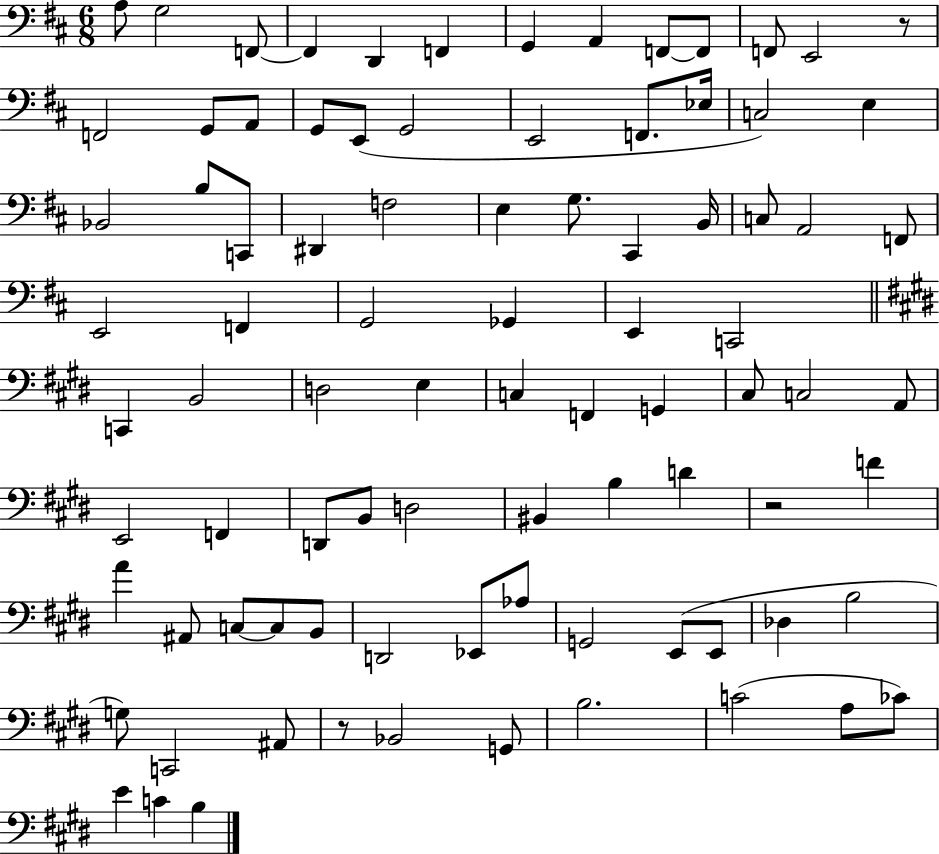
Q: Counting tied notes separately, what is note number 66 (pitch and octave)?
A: D2